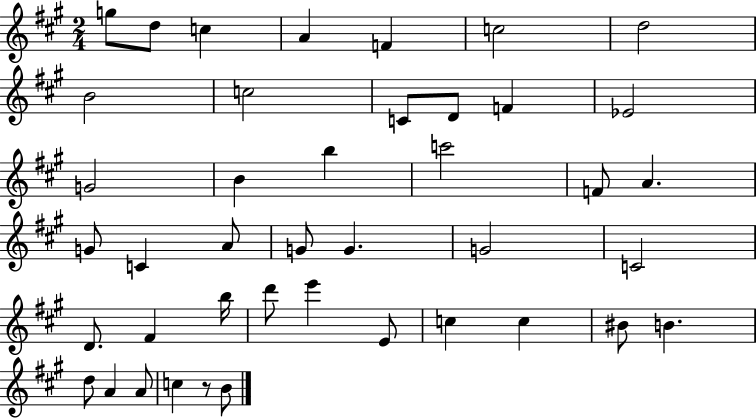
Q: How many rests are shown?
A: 1